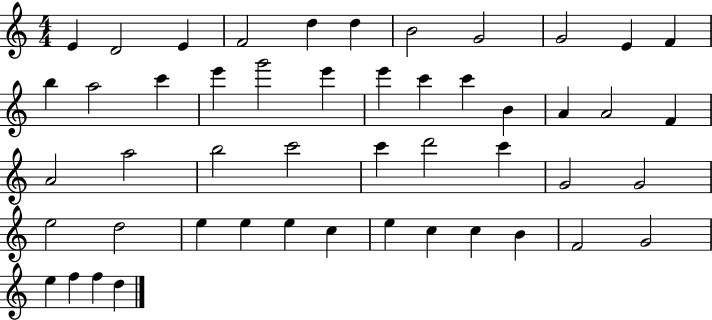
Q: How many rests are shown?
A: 0